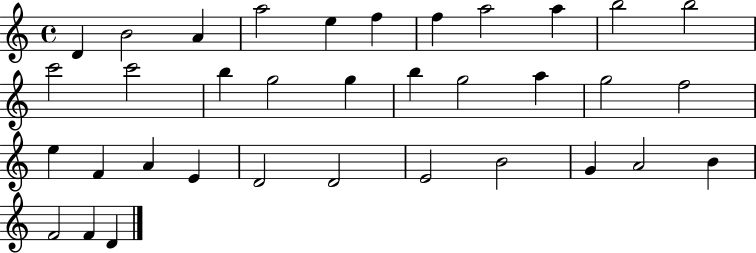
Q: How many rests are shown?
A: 0